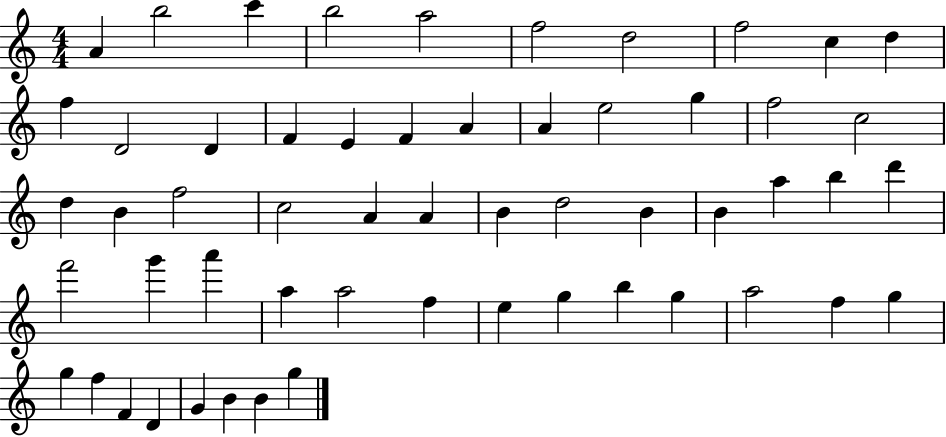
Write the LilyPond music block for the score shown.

{
  \clef treble
  \numericTimeSignature
  \time 4/4
  \key c \major
  a'4 b''2 c'''4 | b''2 a''2 | f''2 d''2 | f''2 c''4 d''4 | \break f''4 d'2 d'4 | f'4 e'4 f'4 a'4 | a'4 e''2 g''4 | f''2 c''2 | \break d''4 b'4 f''2 | c''2 a'4 a'4 | b'4 d''2 b'4 | b'4 a''4 b''4 d'''4 | \break f'''2 g'''4 a'''4 | a''4 a''2 f''4 | e''4 g''4 b''4 g''4 | a''2 f''4 g''4 | \break g''4 f''4 f'4 d'4 | g'4 b'4 b'4 g''4 | \bar "|."
}